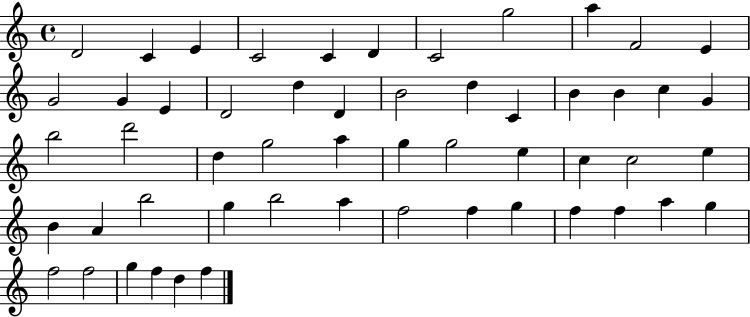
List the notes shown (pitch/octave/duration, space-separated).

D4/h C4/q E4/q C4/h C4/q D4/q C4/h G5/h A5/q F4/h E4/q G4/h G4/q E4/q D4/h D5/q D4/q B4/h D5/q C4/q B4/q B4/q C5/q G4/q B5/h D6/h D5/q G5/h A5/q G5/q G5/h E5/q C5/q C5/h E5/q B4/q A4/q B5/h G5/q B5/h A5/q F5/h F5/q G5/q F5/q F5/q A5/q G5/q F5/h F5/h G5/q F5/q D5/q F5/q